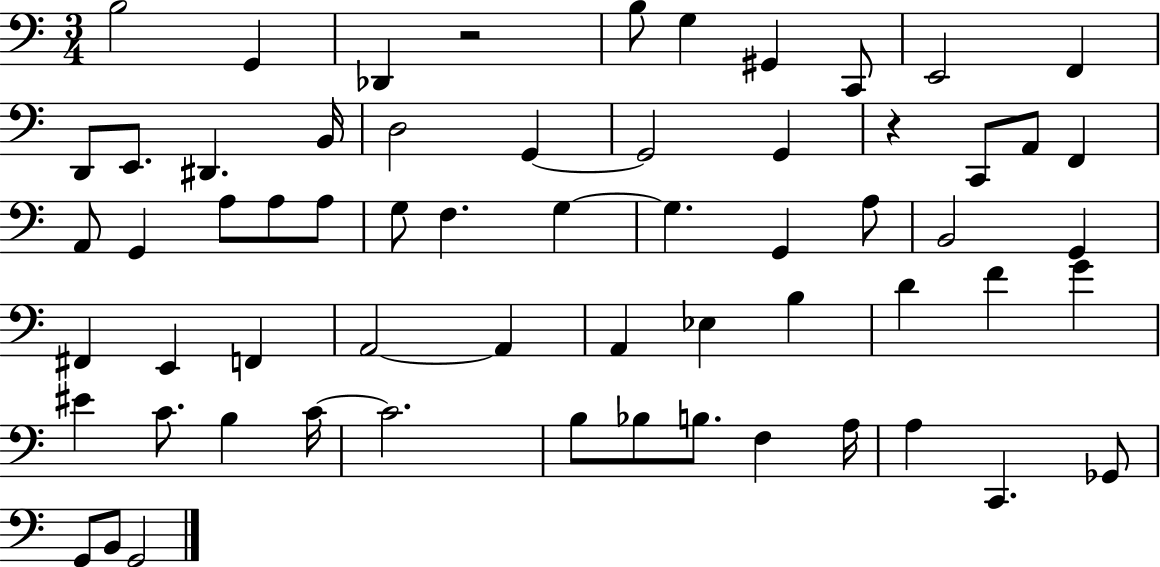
X:1
T:
M:3/4
L:1/8
K:C clef=bass
B,4 G,,2 | _D,,2 z4 | B, G,2 ^G,,2 C,, | E,,4 F,,2 |
D,, E,,3/2 ^D,,3 B,,/2 | D,4 G,,2- | G,,4 G,,2 | z2 C,, A,, F,,2 |
A,, G,,2 A, A, A, | G, F,3 G,2- | G,3 G,,2 A, | B,,4 G,,2 |
^F,,2 E,,2 =F,,2 | A,,4- A,,2 | A,,2 _E,2 B,2 | D2 F2 G2 |
^E2 C3/2 B,2 C/2- | C6 | B, _B, =B,3/2 F,2 A,/2 | A,2 C,,3 _G,, |
G,, B,, G,,4 |]